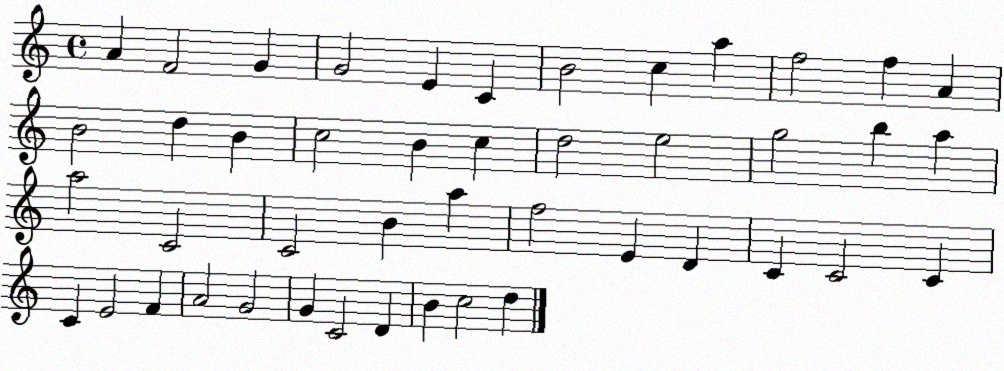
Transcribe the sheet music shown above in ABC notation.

X:1
T:
M:C
L:1/8
K:C
A2 F4 G2 | G4 E2 C2 | B4 c2 a2 | f4 f2 A2 |
B4 d2 B2 | c4 B2 c2 | d4 e4 | g4 b2 a2 |
a4 C4 | C4 B2 a2 | f4 E2 D2 | C2 C4 C2 |
C2 E4 F2 | A4 G4 | G2 C4 D2 | B2 c4 d2 |]